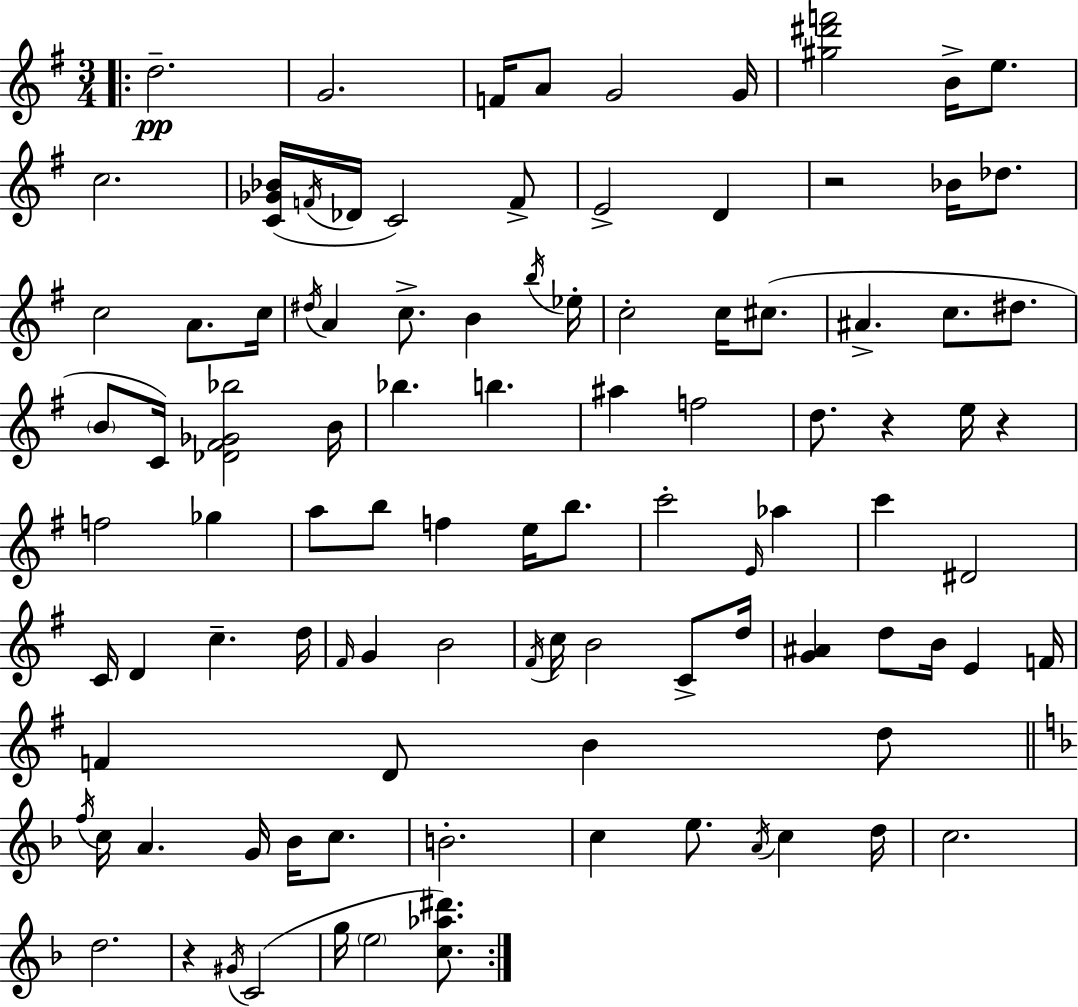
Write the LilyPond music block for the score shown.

{
  \clef treble
  \numericTimeSignature
  \time 3/4
  \key g \major
  \repeat volta 2 { \bar ".|:" d''2.--\pp | g'2. | f'16 a'8 g'2 g'16 | <gis'' dis''' f'''>2 b'16-> e''8. | \break c''2. | <c' ges' bes'>16( \acciaccatura { f'16 } des'16 c'2) f'8-> | e'2-> d'4 | r2 bes'16 des''8. | \break c''2 a'8. c''16 | \acciaccatura { dis''16 } a'4 c''8.-> b'4 \acciaccatura { b''16 } ees''16-. | c''2-. c''16 cis''8.( | ais'4.-> c''8. dis''8. | \break \parenthesize b'8 c'16) <des' fis' ges' bes''>2 b'16 | bes''4. b''4. | ais''4 f''2 | d''8. r4 e''16 r4 | \break f''2 ges''4 | a''8 b''8 f''4 e''16 b''8. | c'''2-. \grace { e'16 } aes''4 | c'''4 dis'2 | \break c'16 d'4 c''4.-- d''16 | \grace { fis'16 } g'4 b'2 | \acciaccatura { fis'16 } c''16 b'2 c'8-> d''16 | <g' ais'>4 d''8 b'16 e'4 f'16 | \break f'4 d'8 b'4 d''8 | \bar "||" \break \key f \major \acciaccatura { f''16 } c''16 a'4. g'16 bes'16 c''8. | b'2.-. | c''4 e''8. \acciaccatura { a'16 } c''4 d''16 | c''2. | \break d''2. | r4 \acciaccatura { gis'16 } c'2( | g''16 \parenthesize e''2 <c'' aes'' dis'''>8.) | }
}